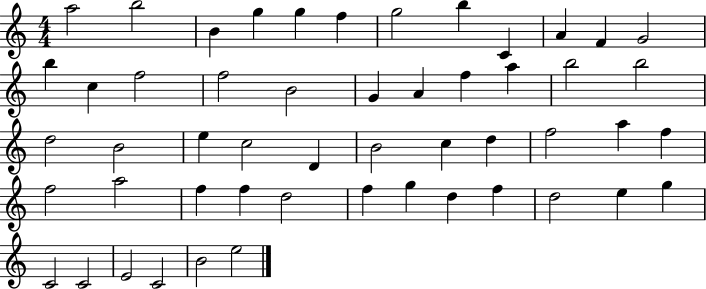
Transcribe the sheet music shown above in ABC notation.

X:1
T:
M:4/4
L:1/8
K:C
a4 b4 | B2 g2 g2 f2 | g4 b2 C2 | A2 F2 G4 |
b2 c2 f4 | f4 B4 | G2 A2 f2 a2 | b4 b4 |
d4 B4 | e2 c4 D2 | B4 c2 d2 | f4 a2 f2 |
f4 a4 | f2 f2 d4 | f2 g2 d2 f2 | d4 e2 g2 |
C4 C4 | E4 C4 | B4 e4 |]